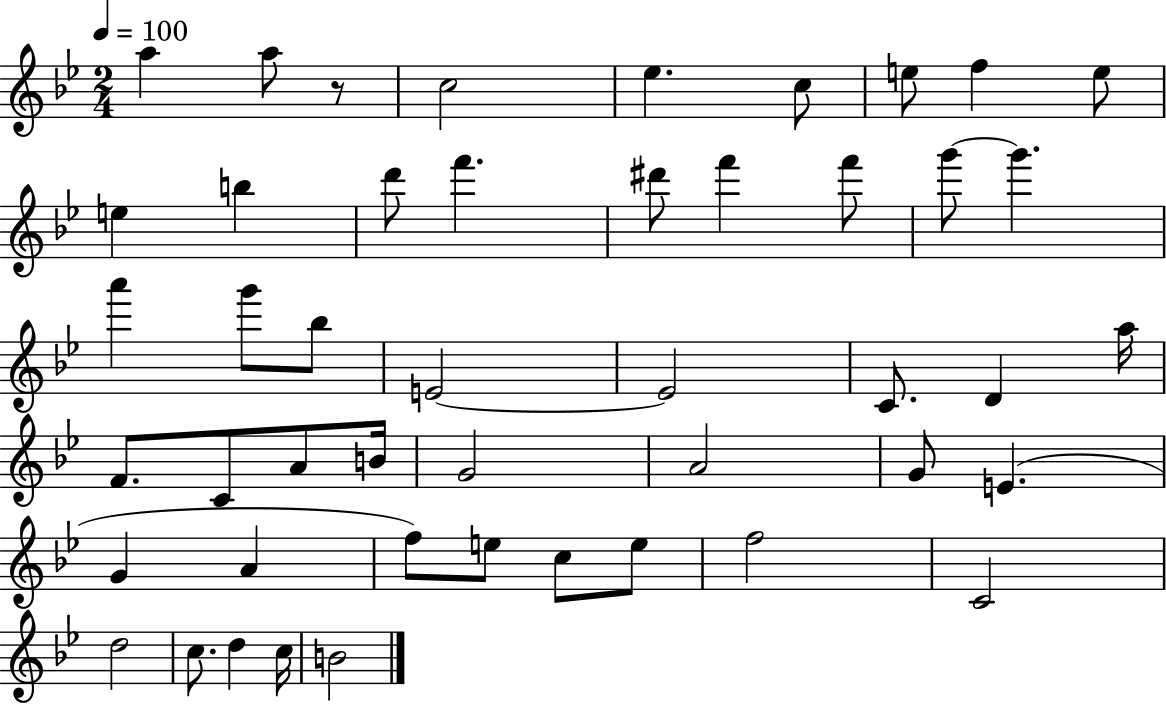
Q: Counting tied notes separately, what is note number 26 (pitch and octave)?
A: F4